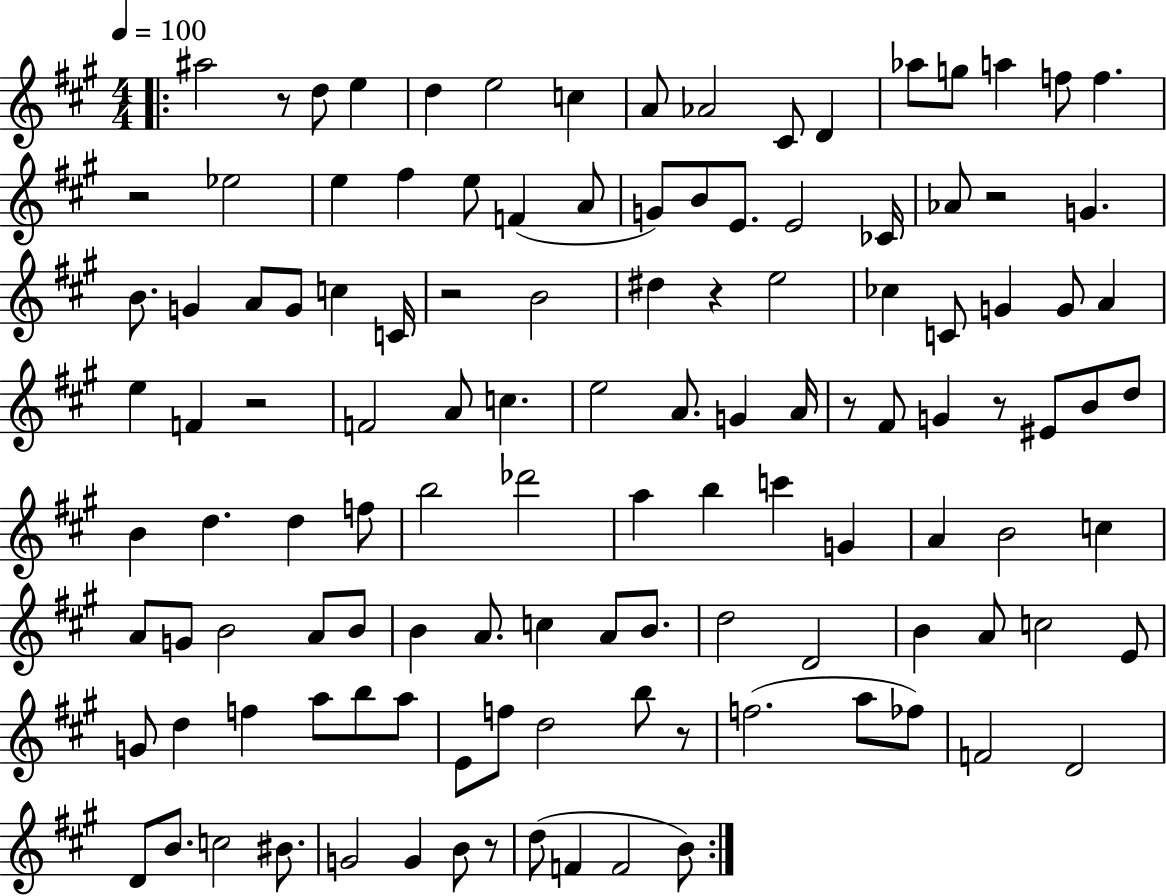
X:1
T:
M:4/4
L:1/8
Q:1/4=100
K:A
|: ^a4 z d e2 | d2 e4 =c2 | A _A4 C D2 | _a =g =a2 =f =f3 |
z4 _e4 | e2 f2 e (=F2 A | =G) B E3/2 E4 _C/2 | _A z4 =G3 |
B3/2 =G2 A =G =c2 =C/2 | z4 B4 | ^d2 z2 e4 | _c2 =C =G2 =G A2 |
e2 =F2 z4 | =F4 A =c3 | e4 A3/2 =G2 A/2 | z F =G2 z ^E B d |
B2 d3 d2 =f | b4 _d'4 | a2 b2 =c'2 =G2 | A2 B4 =c2 |
A =G B4 A B | B2 A3/2 =c2 A B3/2 | d4 D4 | B2 A =c4 E |
=G d2 =f2 a b a | E =f d4 b z | (=f6 a _f) | =F4 D4 |
D B3/2 =c4 ^B3/2 | =G4 =G2 B z | (d =F2 =F4 B) :|